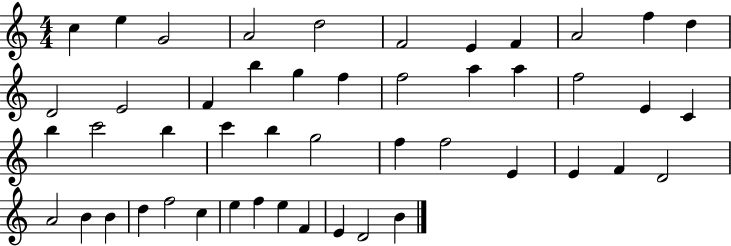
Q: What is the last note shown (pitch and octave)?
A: B4